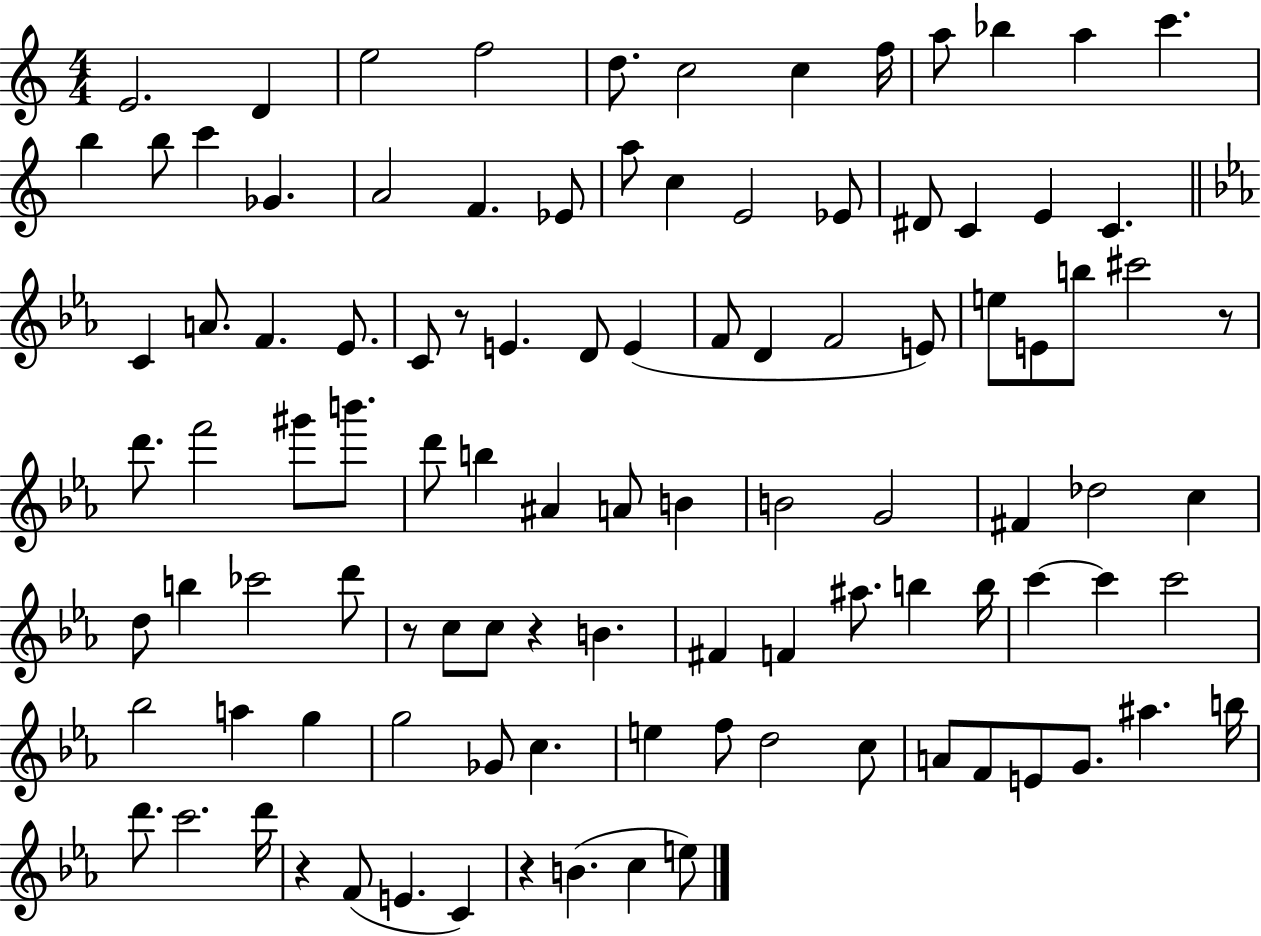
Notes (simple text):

E4/h. D4/q E5/h F5/h D5/e. C5/h C5/q F5/s A5/e Bb5/q A5/q C6/q. B5/q B5/e C6/q Gb4/q. A4/h F4/q. Eb4/e A5/e C5/q E4/h Eb4/e D#4/e C4/q E4/q C4/q. C4/q A4/e. F4/q. Eb4/e. C4/e R/e E4/q. D4/e E4/q F4/e D4/q F4/h E4/e E5/e E4/e B5/e C#6/h R/e D6/e. F6/h G#6/e B6/e. D6/e B5/q A#4/q A4/e B4/q B4/h G4/h F#4/q Db5/h C5/q D5/e B5/q Cb6/h D6/e R/e C5/e C5/e R/q B4/q. F#4/q F4/q A#5/e. B5/q B5/s C6/q C6/q C6/h Bb5/h A5/q G5/q G5/h Gb4/e C5/q. E5/q F5/e D5/h C5/e A4/e F4/e E4/e G4/e. A#5/q. B5/s D6/e. C6/h. D6/s R/q F4/e E4/q. C4/q R/q B4/q. C5/q E5/e